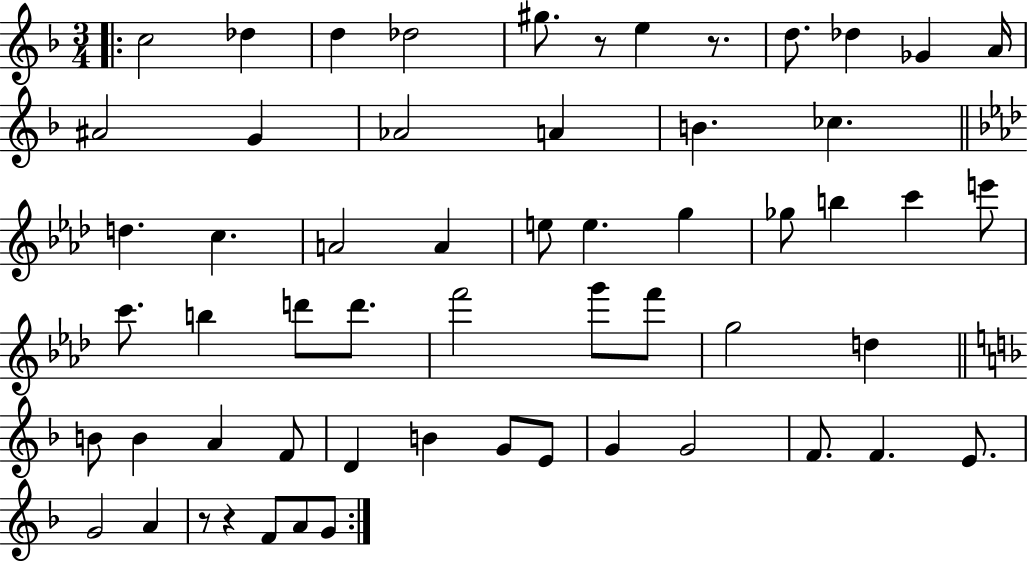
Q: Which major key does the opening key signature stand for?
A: F major